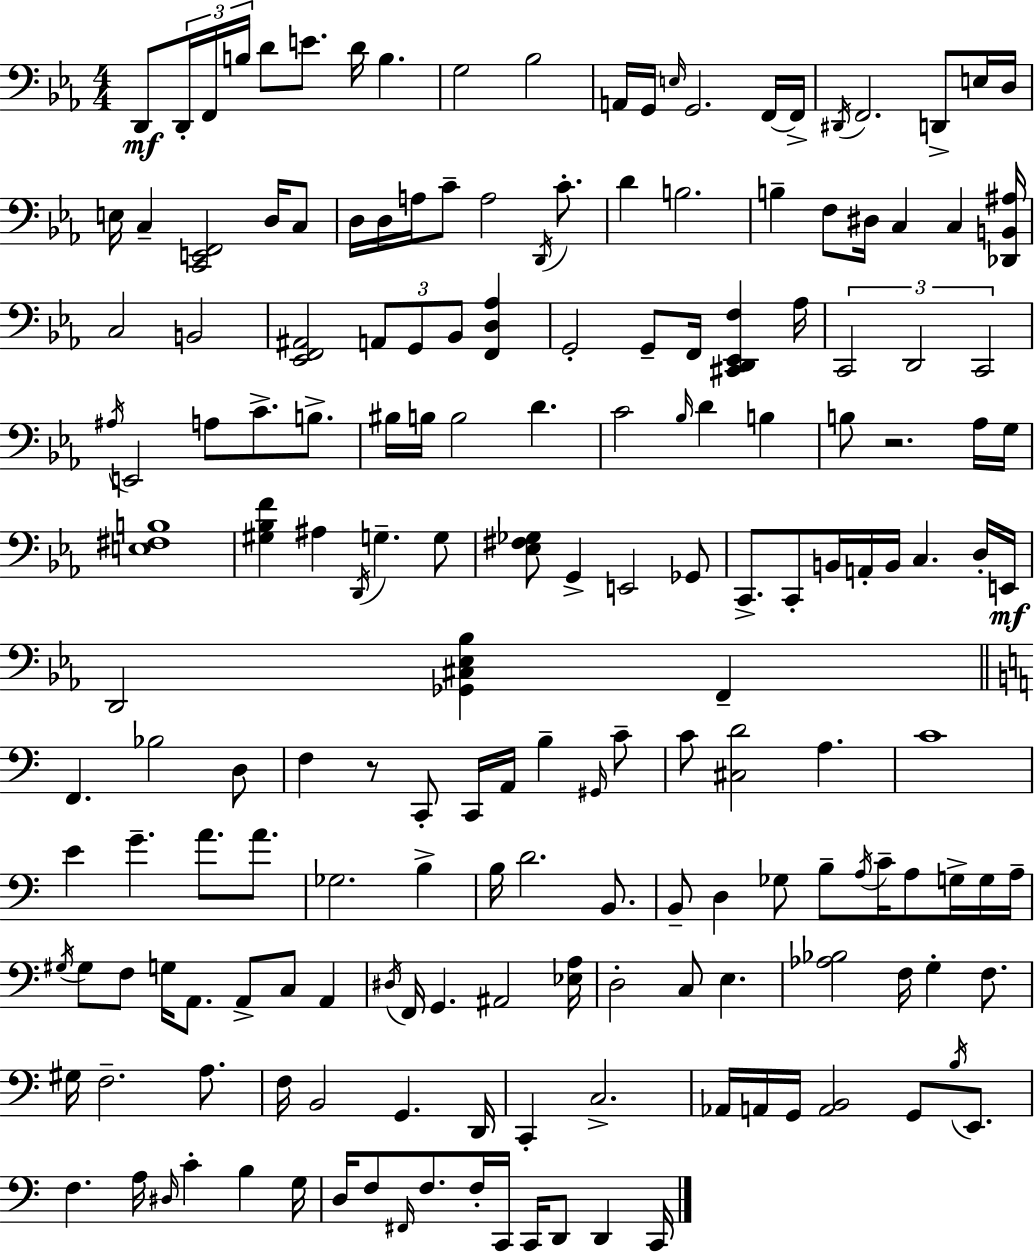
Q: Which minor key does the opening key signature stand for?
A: C minor